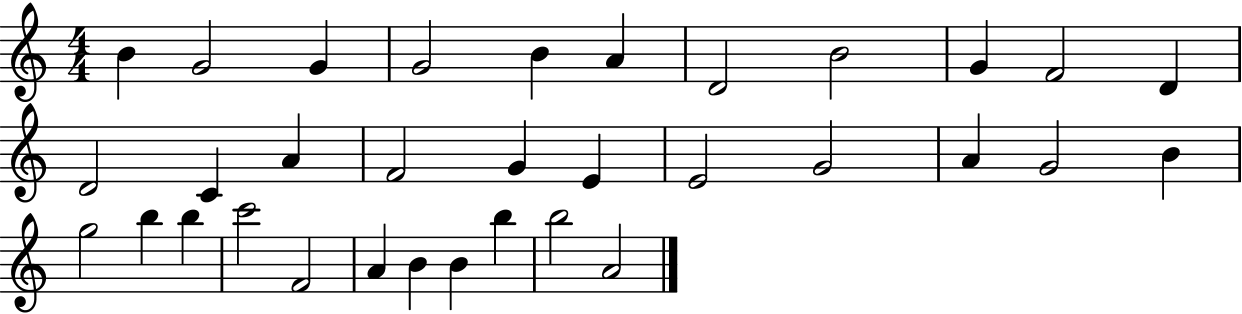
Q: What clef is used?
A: treble